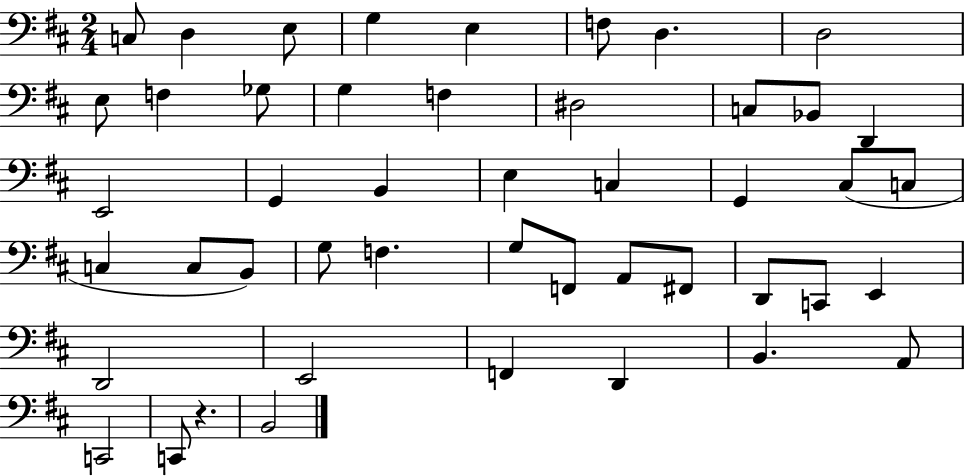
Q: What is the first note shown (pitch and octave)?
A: C3